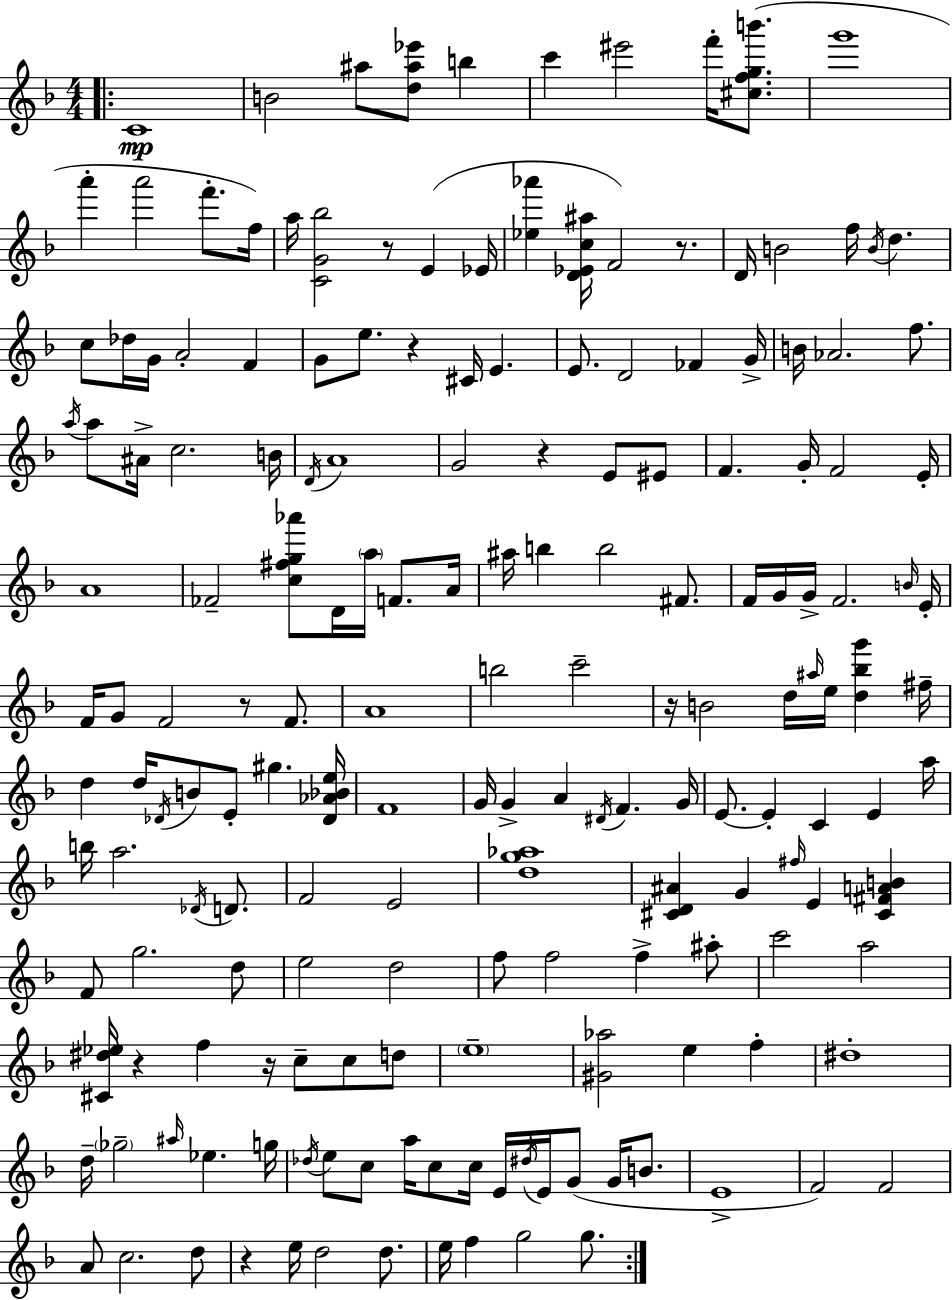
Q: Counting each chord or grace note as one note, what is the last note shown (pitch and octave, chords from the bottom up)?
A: G5